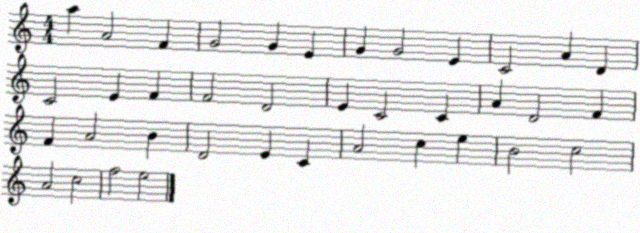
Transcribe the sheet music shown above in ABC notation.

X:1
T:
M:4/4
L:1/8
K:C
a2 A4 F2 | G4 G2 E2 | G2 G4 E2 | C4 A2 D2 |
C4 E2 F2 | F4 D4 | E2 C4 C2 | A2 D4 F2 |
F2 A4 B2 | D4 E2 C2 | A4 c2 e2 | B4 c4 |
A4 c4 | f4 e4 |]